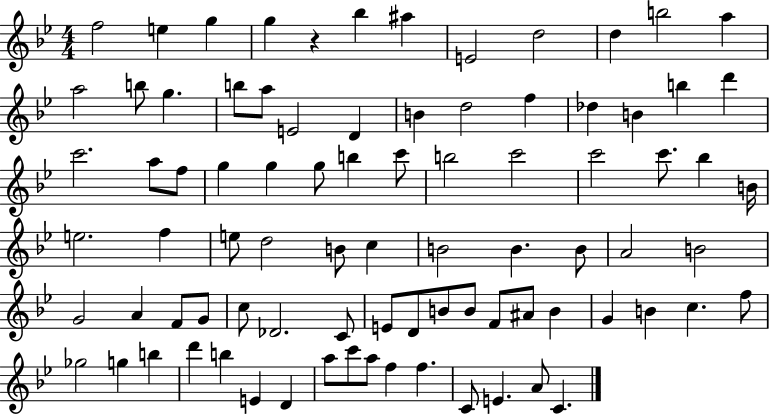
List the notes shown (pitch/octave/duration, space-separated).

F5/h E5/q G5/q G5/q R/q Bb5/q A#5/q E4/h D5/h D5/q B5/h A5/q A5/h B5/e G5/q. B5/e A5/e E4/h D4/q B4/q D5/h F5/q Db5/q B4/q B5/q D6/q C6/h. A5/e F5/e G5/q G5/q G5/e B5/q C6/e B5/h C6/h C6/h C6/e. Bb5/q B4/s E5/h. F5/q E5/e D5/h B4/e C5/q B4/h B4/q. B4/e A4/h B4/h G4/h A4/q F4/e G4/e C5/e Db4/h. C4/e E4/e D4/e B4/e B4/e F4/e A#4/e B4/q G4/q B4/q C5/q. F5/e Gb5/h G5/q B5/q D6/q B5/q E4/q D4/q A5/e C6/e A5/e F5/q F5/q. C4/e E4/q. A4/e C4/q.